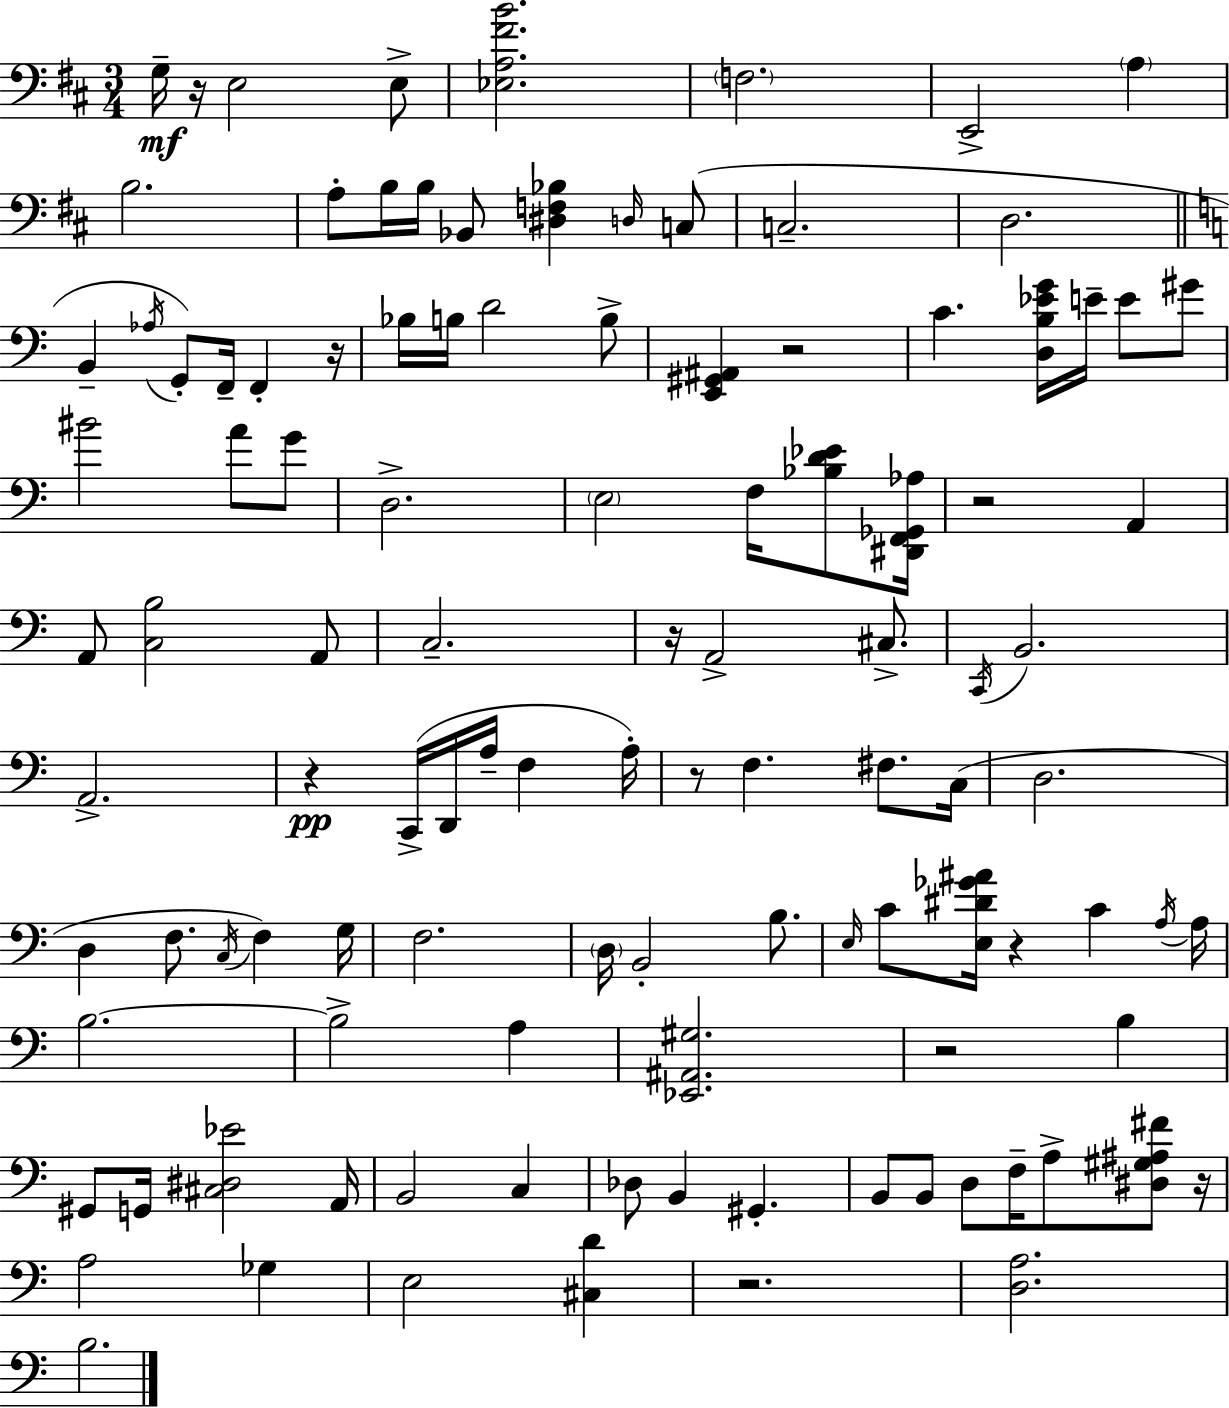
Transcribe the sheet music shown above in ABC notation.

X:1
T:
M:3/4
L:1/8
K:D clef=bass
!mf!!tenuto!G,/2 z/2 E,4 !accent!E, | [_E,A,FB]6 | =F,6 | !accent!E,,4 A,2 |
B,6 | .A, B,/2 B,/2 _B,, [^D,=F,_B,]2 {=D,/2} (=C, | !tenuto!=C,6 | D,6 ||
K:C clef=bass
!tenuto!B,,2 {/_A,/2} .G,,) !tenuto!F,,/2 .F,,2 z/2 | _B,/2 =B,/2 D4 !accent!=B, | [E,,^G,,^A,,]2 z4 | C3 [D,B,_EG]/2 !tenuto!=E/2 =E ^G |
^B4 A G | !accent!D,6 | E,4 F,/2 [_B,D_E] [^D,,F,,_G,,_A,]/2 | z4 A,,2 |
A,, [C,B,]4 A,, | !tenuto!C,6 | z/2 !accent!A,,4 !accent!^C,3/2 | {/C,,/2} B,,6 |
!accent!A,,6 | !pp!z2 (!accent!C,,/2 D,,/2 !tenuto!A,/2 F,2 .A,/2) | z F,3 ^F,3/2 (C,/2 | D,6 |
D,2 F,3/2 {/C,/2} F,2) G,/2 | F,6 | D,/2 .B,,4 B,3/2 | {E,/2} C [E,^D_G^A]/2 z2 C2 {/=A,/2} =A,/2 |
B,6- | !accent!B,4 A,2 | [_E,,^A,,^G,]6 | z4 B,2 |
^G,, =G,,/2 [^C,^D,_E]4 A,,/2 | B,,4 C,2 | _D, B,,2 .^G,,3 | B,, B,, D, !tenuto!F,/2 !accent!A, [^D,^G,^A,^F] z/2 |
A,4 _G,2 | E,4 [^C,D]2 | z6 | [D,A,]6 |
B,6 |]